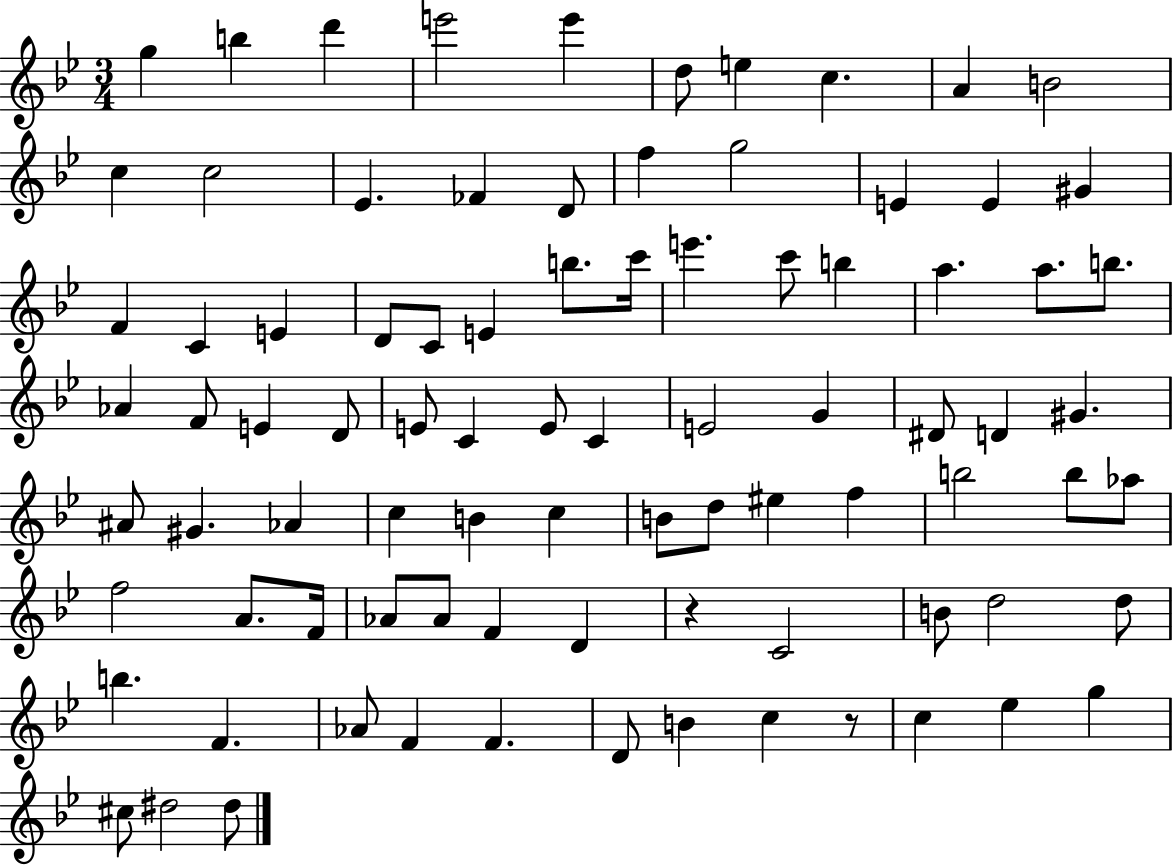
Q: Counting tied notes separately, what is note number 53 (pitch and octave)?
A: C5